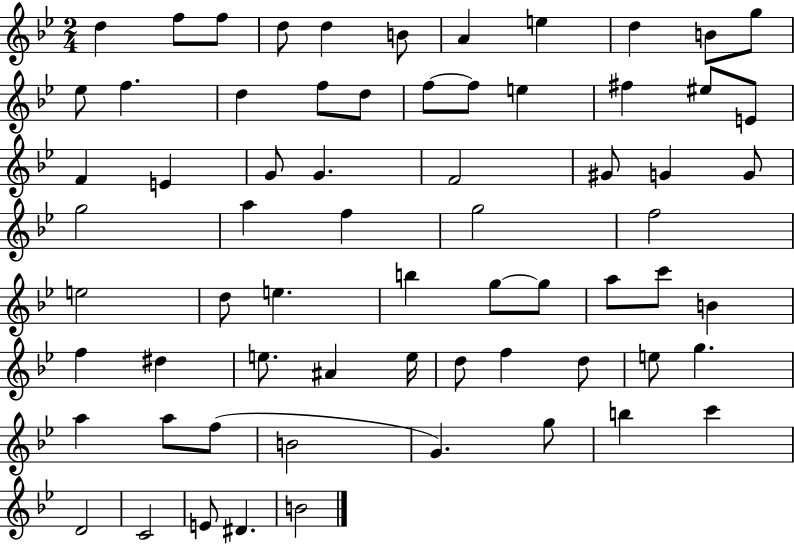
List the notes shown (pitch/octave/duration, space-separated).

D5/q F5/e F5/e D5/e D5/q B4/e A4/q E5/q D5/q B4/e G5/e Eb5/e F5/q. D5/q F5/e D5/e F5/e F5/e E5/q F#5/q E#5/e E4/e F4/q E4/q G4/e G4/q. F4/h G#4/e G4/q G4/e G5/h A5/q F5/q G5/h F5/h E5/h D5/e E5/q. B5/q G5/e G5/e A5/e C6/e B4/q F5/q D#5/q E5/e. A#4/q E5/s D5/e F5/q D5/e E5/e G5/q. A5/q A5/e F5/e B4/h G4/q. G5/e B5/q C6/q D4/h C4/h E4/e D#4/q. B4/h